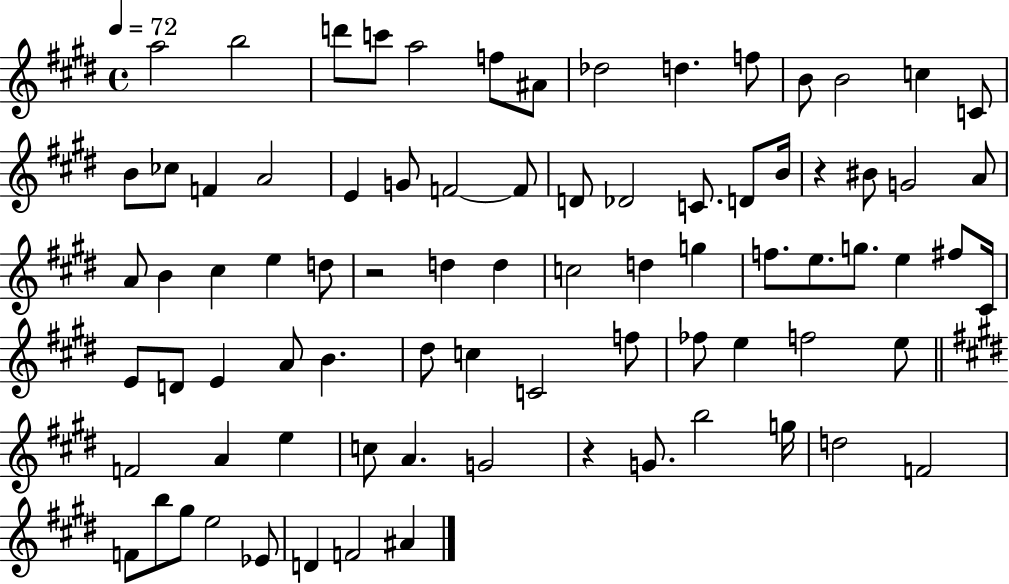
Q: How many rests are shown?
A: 3